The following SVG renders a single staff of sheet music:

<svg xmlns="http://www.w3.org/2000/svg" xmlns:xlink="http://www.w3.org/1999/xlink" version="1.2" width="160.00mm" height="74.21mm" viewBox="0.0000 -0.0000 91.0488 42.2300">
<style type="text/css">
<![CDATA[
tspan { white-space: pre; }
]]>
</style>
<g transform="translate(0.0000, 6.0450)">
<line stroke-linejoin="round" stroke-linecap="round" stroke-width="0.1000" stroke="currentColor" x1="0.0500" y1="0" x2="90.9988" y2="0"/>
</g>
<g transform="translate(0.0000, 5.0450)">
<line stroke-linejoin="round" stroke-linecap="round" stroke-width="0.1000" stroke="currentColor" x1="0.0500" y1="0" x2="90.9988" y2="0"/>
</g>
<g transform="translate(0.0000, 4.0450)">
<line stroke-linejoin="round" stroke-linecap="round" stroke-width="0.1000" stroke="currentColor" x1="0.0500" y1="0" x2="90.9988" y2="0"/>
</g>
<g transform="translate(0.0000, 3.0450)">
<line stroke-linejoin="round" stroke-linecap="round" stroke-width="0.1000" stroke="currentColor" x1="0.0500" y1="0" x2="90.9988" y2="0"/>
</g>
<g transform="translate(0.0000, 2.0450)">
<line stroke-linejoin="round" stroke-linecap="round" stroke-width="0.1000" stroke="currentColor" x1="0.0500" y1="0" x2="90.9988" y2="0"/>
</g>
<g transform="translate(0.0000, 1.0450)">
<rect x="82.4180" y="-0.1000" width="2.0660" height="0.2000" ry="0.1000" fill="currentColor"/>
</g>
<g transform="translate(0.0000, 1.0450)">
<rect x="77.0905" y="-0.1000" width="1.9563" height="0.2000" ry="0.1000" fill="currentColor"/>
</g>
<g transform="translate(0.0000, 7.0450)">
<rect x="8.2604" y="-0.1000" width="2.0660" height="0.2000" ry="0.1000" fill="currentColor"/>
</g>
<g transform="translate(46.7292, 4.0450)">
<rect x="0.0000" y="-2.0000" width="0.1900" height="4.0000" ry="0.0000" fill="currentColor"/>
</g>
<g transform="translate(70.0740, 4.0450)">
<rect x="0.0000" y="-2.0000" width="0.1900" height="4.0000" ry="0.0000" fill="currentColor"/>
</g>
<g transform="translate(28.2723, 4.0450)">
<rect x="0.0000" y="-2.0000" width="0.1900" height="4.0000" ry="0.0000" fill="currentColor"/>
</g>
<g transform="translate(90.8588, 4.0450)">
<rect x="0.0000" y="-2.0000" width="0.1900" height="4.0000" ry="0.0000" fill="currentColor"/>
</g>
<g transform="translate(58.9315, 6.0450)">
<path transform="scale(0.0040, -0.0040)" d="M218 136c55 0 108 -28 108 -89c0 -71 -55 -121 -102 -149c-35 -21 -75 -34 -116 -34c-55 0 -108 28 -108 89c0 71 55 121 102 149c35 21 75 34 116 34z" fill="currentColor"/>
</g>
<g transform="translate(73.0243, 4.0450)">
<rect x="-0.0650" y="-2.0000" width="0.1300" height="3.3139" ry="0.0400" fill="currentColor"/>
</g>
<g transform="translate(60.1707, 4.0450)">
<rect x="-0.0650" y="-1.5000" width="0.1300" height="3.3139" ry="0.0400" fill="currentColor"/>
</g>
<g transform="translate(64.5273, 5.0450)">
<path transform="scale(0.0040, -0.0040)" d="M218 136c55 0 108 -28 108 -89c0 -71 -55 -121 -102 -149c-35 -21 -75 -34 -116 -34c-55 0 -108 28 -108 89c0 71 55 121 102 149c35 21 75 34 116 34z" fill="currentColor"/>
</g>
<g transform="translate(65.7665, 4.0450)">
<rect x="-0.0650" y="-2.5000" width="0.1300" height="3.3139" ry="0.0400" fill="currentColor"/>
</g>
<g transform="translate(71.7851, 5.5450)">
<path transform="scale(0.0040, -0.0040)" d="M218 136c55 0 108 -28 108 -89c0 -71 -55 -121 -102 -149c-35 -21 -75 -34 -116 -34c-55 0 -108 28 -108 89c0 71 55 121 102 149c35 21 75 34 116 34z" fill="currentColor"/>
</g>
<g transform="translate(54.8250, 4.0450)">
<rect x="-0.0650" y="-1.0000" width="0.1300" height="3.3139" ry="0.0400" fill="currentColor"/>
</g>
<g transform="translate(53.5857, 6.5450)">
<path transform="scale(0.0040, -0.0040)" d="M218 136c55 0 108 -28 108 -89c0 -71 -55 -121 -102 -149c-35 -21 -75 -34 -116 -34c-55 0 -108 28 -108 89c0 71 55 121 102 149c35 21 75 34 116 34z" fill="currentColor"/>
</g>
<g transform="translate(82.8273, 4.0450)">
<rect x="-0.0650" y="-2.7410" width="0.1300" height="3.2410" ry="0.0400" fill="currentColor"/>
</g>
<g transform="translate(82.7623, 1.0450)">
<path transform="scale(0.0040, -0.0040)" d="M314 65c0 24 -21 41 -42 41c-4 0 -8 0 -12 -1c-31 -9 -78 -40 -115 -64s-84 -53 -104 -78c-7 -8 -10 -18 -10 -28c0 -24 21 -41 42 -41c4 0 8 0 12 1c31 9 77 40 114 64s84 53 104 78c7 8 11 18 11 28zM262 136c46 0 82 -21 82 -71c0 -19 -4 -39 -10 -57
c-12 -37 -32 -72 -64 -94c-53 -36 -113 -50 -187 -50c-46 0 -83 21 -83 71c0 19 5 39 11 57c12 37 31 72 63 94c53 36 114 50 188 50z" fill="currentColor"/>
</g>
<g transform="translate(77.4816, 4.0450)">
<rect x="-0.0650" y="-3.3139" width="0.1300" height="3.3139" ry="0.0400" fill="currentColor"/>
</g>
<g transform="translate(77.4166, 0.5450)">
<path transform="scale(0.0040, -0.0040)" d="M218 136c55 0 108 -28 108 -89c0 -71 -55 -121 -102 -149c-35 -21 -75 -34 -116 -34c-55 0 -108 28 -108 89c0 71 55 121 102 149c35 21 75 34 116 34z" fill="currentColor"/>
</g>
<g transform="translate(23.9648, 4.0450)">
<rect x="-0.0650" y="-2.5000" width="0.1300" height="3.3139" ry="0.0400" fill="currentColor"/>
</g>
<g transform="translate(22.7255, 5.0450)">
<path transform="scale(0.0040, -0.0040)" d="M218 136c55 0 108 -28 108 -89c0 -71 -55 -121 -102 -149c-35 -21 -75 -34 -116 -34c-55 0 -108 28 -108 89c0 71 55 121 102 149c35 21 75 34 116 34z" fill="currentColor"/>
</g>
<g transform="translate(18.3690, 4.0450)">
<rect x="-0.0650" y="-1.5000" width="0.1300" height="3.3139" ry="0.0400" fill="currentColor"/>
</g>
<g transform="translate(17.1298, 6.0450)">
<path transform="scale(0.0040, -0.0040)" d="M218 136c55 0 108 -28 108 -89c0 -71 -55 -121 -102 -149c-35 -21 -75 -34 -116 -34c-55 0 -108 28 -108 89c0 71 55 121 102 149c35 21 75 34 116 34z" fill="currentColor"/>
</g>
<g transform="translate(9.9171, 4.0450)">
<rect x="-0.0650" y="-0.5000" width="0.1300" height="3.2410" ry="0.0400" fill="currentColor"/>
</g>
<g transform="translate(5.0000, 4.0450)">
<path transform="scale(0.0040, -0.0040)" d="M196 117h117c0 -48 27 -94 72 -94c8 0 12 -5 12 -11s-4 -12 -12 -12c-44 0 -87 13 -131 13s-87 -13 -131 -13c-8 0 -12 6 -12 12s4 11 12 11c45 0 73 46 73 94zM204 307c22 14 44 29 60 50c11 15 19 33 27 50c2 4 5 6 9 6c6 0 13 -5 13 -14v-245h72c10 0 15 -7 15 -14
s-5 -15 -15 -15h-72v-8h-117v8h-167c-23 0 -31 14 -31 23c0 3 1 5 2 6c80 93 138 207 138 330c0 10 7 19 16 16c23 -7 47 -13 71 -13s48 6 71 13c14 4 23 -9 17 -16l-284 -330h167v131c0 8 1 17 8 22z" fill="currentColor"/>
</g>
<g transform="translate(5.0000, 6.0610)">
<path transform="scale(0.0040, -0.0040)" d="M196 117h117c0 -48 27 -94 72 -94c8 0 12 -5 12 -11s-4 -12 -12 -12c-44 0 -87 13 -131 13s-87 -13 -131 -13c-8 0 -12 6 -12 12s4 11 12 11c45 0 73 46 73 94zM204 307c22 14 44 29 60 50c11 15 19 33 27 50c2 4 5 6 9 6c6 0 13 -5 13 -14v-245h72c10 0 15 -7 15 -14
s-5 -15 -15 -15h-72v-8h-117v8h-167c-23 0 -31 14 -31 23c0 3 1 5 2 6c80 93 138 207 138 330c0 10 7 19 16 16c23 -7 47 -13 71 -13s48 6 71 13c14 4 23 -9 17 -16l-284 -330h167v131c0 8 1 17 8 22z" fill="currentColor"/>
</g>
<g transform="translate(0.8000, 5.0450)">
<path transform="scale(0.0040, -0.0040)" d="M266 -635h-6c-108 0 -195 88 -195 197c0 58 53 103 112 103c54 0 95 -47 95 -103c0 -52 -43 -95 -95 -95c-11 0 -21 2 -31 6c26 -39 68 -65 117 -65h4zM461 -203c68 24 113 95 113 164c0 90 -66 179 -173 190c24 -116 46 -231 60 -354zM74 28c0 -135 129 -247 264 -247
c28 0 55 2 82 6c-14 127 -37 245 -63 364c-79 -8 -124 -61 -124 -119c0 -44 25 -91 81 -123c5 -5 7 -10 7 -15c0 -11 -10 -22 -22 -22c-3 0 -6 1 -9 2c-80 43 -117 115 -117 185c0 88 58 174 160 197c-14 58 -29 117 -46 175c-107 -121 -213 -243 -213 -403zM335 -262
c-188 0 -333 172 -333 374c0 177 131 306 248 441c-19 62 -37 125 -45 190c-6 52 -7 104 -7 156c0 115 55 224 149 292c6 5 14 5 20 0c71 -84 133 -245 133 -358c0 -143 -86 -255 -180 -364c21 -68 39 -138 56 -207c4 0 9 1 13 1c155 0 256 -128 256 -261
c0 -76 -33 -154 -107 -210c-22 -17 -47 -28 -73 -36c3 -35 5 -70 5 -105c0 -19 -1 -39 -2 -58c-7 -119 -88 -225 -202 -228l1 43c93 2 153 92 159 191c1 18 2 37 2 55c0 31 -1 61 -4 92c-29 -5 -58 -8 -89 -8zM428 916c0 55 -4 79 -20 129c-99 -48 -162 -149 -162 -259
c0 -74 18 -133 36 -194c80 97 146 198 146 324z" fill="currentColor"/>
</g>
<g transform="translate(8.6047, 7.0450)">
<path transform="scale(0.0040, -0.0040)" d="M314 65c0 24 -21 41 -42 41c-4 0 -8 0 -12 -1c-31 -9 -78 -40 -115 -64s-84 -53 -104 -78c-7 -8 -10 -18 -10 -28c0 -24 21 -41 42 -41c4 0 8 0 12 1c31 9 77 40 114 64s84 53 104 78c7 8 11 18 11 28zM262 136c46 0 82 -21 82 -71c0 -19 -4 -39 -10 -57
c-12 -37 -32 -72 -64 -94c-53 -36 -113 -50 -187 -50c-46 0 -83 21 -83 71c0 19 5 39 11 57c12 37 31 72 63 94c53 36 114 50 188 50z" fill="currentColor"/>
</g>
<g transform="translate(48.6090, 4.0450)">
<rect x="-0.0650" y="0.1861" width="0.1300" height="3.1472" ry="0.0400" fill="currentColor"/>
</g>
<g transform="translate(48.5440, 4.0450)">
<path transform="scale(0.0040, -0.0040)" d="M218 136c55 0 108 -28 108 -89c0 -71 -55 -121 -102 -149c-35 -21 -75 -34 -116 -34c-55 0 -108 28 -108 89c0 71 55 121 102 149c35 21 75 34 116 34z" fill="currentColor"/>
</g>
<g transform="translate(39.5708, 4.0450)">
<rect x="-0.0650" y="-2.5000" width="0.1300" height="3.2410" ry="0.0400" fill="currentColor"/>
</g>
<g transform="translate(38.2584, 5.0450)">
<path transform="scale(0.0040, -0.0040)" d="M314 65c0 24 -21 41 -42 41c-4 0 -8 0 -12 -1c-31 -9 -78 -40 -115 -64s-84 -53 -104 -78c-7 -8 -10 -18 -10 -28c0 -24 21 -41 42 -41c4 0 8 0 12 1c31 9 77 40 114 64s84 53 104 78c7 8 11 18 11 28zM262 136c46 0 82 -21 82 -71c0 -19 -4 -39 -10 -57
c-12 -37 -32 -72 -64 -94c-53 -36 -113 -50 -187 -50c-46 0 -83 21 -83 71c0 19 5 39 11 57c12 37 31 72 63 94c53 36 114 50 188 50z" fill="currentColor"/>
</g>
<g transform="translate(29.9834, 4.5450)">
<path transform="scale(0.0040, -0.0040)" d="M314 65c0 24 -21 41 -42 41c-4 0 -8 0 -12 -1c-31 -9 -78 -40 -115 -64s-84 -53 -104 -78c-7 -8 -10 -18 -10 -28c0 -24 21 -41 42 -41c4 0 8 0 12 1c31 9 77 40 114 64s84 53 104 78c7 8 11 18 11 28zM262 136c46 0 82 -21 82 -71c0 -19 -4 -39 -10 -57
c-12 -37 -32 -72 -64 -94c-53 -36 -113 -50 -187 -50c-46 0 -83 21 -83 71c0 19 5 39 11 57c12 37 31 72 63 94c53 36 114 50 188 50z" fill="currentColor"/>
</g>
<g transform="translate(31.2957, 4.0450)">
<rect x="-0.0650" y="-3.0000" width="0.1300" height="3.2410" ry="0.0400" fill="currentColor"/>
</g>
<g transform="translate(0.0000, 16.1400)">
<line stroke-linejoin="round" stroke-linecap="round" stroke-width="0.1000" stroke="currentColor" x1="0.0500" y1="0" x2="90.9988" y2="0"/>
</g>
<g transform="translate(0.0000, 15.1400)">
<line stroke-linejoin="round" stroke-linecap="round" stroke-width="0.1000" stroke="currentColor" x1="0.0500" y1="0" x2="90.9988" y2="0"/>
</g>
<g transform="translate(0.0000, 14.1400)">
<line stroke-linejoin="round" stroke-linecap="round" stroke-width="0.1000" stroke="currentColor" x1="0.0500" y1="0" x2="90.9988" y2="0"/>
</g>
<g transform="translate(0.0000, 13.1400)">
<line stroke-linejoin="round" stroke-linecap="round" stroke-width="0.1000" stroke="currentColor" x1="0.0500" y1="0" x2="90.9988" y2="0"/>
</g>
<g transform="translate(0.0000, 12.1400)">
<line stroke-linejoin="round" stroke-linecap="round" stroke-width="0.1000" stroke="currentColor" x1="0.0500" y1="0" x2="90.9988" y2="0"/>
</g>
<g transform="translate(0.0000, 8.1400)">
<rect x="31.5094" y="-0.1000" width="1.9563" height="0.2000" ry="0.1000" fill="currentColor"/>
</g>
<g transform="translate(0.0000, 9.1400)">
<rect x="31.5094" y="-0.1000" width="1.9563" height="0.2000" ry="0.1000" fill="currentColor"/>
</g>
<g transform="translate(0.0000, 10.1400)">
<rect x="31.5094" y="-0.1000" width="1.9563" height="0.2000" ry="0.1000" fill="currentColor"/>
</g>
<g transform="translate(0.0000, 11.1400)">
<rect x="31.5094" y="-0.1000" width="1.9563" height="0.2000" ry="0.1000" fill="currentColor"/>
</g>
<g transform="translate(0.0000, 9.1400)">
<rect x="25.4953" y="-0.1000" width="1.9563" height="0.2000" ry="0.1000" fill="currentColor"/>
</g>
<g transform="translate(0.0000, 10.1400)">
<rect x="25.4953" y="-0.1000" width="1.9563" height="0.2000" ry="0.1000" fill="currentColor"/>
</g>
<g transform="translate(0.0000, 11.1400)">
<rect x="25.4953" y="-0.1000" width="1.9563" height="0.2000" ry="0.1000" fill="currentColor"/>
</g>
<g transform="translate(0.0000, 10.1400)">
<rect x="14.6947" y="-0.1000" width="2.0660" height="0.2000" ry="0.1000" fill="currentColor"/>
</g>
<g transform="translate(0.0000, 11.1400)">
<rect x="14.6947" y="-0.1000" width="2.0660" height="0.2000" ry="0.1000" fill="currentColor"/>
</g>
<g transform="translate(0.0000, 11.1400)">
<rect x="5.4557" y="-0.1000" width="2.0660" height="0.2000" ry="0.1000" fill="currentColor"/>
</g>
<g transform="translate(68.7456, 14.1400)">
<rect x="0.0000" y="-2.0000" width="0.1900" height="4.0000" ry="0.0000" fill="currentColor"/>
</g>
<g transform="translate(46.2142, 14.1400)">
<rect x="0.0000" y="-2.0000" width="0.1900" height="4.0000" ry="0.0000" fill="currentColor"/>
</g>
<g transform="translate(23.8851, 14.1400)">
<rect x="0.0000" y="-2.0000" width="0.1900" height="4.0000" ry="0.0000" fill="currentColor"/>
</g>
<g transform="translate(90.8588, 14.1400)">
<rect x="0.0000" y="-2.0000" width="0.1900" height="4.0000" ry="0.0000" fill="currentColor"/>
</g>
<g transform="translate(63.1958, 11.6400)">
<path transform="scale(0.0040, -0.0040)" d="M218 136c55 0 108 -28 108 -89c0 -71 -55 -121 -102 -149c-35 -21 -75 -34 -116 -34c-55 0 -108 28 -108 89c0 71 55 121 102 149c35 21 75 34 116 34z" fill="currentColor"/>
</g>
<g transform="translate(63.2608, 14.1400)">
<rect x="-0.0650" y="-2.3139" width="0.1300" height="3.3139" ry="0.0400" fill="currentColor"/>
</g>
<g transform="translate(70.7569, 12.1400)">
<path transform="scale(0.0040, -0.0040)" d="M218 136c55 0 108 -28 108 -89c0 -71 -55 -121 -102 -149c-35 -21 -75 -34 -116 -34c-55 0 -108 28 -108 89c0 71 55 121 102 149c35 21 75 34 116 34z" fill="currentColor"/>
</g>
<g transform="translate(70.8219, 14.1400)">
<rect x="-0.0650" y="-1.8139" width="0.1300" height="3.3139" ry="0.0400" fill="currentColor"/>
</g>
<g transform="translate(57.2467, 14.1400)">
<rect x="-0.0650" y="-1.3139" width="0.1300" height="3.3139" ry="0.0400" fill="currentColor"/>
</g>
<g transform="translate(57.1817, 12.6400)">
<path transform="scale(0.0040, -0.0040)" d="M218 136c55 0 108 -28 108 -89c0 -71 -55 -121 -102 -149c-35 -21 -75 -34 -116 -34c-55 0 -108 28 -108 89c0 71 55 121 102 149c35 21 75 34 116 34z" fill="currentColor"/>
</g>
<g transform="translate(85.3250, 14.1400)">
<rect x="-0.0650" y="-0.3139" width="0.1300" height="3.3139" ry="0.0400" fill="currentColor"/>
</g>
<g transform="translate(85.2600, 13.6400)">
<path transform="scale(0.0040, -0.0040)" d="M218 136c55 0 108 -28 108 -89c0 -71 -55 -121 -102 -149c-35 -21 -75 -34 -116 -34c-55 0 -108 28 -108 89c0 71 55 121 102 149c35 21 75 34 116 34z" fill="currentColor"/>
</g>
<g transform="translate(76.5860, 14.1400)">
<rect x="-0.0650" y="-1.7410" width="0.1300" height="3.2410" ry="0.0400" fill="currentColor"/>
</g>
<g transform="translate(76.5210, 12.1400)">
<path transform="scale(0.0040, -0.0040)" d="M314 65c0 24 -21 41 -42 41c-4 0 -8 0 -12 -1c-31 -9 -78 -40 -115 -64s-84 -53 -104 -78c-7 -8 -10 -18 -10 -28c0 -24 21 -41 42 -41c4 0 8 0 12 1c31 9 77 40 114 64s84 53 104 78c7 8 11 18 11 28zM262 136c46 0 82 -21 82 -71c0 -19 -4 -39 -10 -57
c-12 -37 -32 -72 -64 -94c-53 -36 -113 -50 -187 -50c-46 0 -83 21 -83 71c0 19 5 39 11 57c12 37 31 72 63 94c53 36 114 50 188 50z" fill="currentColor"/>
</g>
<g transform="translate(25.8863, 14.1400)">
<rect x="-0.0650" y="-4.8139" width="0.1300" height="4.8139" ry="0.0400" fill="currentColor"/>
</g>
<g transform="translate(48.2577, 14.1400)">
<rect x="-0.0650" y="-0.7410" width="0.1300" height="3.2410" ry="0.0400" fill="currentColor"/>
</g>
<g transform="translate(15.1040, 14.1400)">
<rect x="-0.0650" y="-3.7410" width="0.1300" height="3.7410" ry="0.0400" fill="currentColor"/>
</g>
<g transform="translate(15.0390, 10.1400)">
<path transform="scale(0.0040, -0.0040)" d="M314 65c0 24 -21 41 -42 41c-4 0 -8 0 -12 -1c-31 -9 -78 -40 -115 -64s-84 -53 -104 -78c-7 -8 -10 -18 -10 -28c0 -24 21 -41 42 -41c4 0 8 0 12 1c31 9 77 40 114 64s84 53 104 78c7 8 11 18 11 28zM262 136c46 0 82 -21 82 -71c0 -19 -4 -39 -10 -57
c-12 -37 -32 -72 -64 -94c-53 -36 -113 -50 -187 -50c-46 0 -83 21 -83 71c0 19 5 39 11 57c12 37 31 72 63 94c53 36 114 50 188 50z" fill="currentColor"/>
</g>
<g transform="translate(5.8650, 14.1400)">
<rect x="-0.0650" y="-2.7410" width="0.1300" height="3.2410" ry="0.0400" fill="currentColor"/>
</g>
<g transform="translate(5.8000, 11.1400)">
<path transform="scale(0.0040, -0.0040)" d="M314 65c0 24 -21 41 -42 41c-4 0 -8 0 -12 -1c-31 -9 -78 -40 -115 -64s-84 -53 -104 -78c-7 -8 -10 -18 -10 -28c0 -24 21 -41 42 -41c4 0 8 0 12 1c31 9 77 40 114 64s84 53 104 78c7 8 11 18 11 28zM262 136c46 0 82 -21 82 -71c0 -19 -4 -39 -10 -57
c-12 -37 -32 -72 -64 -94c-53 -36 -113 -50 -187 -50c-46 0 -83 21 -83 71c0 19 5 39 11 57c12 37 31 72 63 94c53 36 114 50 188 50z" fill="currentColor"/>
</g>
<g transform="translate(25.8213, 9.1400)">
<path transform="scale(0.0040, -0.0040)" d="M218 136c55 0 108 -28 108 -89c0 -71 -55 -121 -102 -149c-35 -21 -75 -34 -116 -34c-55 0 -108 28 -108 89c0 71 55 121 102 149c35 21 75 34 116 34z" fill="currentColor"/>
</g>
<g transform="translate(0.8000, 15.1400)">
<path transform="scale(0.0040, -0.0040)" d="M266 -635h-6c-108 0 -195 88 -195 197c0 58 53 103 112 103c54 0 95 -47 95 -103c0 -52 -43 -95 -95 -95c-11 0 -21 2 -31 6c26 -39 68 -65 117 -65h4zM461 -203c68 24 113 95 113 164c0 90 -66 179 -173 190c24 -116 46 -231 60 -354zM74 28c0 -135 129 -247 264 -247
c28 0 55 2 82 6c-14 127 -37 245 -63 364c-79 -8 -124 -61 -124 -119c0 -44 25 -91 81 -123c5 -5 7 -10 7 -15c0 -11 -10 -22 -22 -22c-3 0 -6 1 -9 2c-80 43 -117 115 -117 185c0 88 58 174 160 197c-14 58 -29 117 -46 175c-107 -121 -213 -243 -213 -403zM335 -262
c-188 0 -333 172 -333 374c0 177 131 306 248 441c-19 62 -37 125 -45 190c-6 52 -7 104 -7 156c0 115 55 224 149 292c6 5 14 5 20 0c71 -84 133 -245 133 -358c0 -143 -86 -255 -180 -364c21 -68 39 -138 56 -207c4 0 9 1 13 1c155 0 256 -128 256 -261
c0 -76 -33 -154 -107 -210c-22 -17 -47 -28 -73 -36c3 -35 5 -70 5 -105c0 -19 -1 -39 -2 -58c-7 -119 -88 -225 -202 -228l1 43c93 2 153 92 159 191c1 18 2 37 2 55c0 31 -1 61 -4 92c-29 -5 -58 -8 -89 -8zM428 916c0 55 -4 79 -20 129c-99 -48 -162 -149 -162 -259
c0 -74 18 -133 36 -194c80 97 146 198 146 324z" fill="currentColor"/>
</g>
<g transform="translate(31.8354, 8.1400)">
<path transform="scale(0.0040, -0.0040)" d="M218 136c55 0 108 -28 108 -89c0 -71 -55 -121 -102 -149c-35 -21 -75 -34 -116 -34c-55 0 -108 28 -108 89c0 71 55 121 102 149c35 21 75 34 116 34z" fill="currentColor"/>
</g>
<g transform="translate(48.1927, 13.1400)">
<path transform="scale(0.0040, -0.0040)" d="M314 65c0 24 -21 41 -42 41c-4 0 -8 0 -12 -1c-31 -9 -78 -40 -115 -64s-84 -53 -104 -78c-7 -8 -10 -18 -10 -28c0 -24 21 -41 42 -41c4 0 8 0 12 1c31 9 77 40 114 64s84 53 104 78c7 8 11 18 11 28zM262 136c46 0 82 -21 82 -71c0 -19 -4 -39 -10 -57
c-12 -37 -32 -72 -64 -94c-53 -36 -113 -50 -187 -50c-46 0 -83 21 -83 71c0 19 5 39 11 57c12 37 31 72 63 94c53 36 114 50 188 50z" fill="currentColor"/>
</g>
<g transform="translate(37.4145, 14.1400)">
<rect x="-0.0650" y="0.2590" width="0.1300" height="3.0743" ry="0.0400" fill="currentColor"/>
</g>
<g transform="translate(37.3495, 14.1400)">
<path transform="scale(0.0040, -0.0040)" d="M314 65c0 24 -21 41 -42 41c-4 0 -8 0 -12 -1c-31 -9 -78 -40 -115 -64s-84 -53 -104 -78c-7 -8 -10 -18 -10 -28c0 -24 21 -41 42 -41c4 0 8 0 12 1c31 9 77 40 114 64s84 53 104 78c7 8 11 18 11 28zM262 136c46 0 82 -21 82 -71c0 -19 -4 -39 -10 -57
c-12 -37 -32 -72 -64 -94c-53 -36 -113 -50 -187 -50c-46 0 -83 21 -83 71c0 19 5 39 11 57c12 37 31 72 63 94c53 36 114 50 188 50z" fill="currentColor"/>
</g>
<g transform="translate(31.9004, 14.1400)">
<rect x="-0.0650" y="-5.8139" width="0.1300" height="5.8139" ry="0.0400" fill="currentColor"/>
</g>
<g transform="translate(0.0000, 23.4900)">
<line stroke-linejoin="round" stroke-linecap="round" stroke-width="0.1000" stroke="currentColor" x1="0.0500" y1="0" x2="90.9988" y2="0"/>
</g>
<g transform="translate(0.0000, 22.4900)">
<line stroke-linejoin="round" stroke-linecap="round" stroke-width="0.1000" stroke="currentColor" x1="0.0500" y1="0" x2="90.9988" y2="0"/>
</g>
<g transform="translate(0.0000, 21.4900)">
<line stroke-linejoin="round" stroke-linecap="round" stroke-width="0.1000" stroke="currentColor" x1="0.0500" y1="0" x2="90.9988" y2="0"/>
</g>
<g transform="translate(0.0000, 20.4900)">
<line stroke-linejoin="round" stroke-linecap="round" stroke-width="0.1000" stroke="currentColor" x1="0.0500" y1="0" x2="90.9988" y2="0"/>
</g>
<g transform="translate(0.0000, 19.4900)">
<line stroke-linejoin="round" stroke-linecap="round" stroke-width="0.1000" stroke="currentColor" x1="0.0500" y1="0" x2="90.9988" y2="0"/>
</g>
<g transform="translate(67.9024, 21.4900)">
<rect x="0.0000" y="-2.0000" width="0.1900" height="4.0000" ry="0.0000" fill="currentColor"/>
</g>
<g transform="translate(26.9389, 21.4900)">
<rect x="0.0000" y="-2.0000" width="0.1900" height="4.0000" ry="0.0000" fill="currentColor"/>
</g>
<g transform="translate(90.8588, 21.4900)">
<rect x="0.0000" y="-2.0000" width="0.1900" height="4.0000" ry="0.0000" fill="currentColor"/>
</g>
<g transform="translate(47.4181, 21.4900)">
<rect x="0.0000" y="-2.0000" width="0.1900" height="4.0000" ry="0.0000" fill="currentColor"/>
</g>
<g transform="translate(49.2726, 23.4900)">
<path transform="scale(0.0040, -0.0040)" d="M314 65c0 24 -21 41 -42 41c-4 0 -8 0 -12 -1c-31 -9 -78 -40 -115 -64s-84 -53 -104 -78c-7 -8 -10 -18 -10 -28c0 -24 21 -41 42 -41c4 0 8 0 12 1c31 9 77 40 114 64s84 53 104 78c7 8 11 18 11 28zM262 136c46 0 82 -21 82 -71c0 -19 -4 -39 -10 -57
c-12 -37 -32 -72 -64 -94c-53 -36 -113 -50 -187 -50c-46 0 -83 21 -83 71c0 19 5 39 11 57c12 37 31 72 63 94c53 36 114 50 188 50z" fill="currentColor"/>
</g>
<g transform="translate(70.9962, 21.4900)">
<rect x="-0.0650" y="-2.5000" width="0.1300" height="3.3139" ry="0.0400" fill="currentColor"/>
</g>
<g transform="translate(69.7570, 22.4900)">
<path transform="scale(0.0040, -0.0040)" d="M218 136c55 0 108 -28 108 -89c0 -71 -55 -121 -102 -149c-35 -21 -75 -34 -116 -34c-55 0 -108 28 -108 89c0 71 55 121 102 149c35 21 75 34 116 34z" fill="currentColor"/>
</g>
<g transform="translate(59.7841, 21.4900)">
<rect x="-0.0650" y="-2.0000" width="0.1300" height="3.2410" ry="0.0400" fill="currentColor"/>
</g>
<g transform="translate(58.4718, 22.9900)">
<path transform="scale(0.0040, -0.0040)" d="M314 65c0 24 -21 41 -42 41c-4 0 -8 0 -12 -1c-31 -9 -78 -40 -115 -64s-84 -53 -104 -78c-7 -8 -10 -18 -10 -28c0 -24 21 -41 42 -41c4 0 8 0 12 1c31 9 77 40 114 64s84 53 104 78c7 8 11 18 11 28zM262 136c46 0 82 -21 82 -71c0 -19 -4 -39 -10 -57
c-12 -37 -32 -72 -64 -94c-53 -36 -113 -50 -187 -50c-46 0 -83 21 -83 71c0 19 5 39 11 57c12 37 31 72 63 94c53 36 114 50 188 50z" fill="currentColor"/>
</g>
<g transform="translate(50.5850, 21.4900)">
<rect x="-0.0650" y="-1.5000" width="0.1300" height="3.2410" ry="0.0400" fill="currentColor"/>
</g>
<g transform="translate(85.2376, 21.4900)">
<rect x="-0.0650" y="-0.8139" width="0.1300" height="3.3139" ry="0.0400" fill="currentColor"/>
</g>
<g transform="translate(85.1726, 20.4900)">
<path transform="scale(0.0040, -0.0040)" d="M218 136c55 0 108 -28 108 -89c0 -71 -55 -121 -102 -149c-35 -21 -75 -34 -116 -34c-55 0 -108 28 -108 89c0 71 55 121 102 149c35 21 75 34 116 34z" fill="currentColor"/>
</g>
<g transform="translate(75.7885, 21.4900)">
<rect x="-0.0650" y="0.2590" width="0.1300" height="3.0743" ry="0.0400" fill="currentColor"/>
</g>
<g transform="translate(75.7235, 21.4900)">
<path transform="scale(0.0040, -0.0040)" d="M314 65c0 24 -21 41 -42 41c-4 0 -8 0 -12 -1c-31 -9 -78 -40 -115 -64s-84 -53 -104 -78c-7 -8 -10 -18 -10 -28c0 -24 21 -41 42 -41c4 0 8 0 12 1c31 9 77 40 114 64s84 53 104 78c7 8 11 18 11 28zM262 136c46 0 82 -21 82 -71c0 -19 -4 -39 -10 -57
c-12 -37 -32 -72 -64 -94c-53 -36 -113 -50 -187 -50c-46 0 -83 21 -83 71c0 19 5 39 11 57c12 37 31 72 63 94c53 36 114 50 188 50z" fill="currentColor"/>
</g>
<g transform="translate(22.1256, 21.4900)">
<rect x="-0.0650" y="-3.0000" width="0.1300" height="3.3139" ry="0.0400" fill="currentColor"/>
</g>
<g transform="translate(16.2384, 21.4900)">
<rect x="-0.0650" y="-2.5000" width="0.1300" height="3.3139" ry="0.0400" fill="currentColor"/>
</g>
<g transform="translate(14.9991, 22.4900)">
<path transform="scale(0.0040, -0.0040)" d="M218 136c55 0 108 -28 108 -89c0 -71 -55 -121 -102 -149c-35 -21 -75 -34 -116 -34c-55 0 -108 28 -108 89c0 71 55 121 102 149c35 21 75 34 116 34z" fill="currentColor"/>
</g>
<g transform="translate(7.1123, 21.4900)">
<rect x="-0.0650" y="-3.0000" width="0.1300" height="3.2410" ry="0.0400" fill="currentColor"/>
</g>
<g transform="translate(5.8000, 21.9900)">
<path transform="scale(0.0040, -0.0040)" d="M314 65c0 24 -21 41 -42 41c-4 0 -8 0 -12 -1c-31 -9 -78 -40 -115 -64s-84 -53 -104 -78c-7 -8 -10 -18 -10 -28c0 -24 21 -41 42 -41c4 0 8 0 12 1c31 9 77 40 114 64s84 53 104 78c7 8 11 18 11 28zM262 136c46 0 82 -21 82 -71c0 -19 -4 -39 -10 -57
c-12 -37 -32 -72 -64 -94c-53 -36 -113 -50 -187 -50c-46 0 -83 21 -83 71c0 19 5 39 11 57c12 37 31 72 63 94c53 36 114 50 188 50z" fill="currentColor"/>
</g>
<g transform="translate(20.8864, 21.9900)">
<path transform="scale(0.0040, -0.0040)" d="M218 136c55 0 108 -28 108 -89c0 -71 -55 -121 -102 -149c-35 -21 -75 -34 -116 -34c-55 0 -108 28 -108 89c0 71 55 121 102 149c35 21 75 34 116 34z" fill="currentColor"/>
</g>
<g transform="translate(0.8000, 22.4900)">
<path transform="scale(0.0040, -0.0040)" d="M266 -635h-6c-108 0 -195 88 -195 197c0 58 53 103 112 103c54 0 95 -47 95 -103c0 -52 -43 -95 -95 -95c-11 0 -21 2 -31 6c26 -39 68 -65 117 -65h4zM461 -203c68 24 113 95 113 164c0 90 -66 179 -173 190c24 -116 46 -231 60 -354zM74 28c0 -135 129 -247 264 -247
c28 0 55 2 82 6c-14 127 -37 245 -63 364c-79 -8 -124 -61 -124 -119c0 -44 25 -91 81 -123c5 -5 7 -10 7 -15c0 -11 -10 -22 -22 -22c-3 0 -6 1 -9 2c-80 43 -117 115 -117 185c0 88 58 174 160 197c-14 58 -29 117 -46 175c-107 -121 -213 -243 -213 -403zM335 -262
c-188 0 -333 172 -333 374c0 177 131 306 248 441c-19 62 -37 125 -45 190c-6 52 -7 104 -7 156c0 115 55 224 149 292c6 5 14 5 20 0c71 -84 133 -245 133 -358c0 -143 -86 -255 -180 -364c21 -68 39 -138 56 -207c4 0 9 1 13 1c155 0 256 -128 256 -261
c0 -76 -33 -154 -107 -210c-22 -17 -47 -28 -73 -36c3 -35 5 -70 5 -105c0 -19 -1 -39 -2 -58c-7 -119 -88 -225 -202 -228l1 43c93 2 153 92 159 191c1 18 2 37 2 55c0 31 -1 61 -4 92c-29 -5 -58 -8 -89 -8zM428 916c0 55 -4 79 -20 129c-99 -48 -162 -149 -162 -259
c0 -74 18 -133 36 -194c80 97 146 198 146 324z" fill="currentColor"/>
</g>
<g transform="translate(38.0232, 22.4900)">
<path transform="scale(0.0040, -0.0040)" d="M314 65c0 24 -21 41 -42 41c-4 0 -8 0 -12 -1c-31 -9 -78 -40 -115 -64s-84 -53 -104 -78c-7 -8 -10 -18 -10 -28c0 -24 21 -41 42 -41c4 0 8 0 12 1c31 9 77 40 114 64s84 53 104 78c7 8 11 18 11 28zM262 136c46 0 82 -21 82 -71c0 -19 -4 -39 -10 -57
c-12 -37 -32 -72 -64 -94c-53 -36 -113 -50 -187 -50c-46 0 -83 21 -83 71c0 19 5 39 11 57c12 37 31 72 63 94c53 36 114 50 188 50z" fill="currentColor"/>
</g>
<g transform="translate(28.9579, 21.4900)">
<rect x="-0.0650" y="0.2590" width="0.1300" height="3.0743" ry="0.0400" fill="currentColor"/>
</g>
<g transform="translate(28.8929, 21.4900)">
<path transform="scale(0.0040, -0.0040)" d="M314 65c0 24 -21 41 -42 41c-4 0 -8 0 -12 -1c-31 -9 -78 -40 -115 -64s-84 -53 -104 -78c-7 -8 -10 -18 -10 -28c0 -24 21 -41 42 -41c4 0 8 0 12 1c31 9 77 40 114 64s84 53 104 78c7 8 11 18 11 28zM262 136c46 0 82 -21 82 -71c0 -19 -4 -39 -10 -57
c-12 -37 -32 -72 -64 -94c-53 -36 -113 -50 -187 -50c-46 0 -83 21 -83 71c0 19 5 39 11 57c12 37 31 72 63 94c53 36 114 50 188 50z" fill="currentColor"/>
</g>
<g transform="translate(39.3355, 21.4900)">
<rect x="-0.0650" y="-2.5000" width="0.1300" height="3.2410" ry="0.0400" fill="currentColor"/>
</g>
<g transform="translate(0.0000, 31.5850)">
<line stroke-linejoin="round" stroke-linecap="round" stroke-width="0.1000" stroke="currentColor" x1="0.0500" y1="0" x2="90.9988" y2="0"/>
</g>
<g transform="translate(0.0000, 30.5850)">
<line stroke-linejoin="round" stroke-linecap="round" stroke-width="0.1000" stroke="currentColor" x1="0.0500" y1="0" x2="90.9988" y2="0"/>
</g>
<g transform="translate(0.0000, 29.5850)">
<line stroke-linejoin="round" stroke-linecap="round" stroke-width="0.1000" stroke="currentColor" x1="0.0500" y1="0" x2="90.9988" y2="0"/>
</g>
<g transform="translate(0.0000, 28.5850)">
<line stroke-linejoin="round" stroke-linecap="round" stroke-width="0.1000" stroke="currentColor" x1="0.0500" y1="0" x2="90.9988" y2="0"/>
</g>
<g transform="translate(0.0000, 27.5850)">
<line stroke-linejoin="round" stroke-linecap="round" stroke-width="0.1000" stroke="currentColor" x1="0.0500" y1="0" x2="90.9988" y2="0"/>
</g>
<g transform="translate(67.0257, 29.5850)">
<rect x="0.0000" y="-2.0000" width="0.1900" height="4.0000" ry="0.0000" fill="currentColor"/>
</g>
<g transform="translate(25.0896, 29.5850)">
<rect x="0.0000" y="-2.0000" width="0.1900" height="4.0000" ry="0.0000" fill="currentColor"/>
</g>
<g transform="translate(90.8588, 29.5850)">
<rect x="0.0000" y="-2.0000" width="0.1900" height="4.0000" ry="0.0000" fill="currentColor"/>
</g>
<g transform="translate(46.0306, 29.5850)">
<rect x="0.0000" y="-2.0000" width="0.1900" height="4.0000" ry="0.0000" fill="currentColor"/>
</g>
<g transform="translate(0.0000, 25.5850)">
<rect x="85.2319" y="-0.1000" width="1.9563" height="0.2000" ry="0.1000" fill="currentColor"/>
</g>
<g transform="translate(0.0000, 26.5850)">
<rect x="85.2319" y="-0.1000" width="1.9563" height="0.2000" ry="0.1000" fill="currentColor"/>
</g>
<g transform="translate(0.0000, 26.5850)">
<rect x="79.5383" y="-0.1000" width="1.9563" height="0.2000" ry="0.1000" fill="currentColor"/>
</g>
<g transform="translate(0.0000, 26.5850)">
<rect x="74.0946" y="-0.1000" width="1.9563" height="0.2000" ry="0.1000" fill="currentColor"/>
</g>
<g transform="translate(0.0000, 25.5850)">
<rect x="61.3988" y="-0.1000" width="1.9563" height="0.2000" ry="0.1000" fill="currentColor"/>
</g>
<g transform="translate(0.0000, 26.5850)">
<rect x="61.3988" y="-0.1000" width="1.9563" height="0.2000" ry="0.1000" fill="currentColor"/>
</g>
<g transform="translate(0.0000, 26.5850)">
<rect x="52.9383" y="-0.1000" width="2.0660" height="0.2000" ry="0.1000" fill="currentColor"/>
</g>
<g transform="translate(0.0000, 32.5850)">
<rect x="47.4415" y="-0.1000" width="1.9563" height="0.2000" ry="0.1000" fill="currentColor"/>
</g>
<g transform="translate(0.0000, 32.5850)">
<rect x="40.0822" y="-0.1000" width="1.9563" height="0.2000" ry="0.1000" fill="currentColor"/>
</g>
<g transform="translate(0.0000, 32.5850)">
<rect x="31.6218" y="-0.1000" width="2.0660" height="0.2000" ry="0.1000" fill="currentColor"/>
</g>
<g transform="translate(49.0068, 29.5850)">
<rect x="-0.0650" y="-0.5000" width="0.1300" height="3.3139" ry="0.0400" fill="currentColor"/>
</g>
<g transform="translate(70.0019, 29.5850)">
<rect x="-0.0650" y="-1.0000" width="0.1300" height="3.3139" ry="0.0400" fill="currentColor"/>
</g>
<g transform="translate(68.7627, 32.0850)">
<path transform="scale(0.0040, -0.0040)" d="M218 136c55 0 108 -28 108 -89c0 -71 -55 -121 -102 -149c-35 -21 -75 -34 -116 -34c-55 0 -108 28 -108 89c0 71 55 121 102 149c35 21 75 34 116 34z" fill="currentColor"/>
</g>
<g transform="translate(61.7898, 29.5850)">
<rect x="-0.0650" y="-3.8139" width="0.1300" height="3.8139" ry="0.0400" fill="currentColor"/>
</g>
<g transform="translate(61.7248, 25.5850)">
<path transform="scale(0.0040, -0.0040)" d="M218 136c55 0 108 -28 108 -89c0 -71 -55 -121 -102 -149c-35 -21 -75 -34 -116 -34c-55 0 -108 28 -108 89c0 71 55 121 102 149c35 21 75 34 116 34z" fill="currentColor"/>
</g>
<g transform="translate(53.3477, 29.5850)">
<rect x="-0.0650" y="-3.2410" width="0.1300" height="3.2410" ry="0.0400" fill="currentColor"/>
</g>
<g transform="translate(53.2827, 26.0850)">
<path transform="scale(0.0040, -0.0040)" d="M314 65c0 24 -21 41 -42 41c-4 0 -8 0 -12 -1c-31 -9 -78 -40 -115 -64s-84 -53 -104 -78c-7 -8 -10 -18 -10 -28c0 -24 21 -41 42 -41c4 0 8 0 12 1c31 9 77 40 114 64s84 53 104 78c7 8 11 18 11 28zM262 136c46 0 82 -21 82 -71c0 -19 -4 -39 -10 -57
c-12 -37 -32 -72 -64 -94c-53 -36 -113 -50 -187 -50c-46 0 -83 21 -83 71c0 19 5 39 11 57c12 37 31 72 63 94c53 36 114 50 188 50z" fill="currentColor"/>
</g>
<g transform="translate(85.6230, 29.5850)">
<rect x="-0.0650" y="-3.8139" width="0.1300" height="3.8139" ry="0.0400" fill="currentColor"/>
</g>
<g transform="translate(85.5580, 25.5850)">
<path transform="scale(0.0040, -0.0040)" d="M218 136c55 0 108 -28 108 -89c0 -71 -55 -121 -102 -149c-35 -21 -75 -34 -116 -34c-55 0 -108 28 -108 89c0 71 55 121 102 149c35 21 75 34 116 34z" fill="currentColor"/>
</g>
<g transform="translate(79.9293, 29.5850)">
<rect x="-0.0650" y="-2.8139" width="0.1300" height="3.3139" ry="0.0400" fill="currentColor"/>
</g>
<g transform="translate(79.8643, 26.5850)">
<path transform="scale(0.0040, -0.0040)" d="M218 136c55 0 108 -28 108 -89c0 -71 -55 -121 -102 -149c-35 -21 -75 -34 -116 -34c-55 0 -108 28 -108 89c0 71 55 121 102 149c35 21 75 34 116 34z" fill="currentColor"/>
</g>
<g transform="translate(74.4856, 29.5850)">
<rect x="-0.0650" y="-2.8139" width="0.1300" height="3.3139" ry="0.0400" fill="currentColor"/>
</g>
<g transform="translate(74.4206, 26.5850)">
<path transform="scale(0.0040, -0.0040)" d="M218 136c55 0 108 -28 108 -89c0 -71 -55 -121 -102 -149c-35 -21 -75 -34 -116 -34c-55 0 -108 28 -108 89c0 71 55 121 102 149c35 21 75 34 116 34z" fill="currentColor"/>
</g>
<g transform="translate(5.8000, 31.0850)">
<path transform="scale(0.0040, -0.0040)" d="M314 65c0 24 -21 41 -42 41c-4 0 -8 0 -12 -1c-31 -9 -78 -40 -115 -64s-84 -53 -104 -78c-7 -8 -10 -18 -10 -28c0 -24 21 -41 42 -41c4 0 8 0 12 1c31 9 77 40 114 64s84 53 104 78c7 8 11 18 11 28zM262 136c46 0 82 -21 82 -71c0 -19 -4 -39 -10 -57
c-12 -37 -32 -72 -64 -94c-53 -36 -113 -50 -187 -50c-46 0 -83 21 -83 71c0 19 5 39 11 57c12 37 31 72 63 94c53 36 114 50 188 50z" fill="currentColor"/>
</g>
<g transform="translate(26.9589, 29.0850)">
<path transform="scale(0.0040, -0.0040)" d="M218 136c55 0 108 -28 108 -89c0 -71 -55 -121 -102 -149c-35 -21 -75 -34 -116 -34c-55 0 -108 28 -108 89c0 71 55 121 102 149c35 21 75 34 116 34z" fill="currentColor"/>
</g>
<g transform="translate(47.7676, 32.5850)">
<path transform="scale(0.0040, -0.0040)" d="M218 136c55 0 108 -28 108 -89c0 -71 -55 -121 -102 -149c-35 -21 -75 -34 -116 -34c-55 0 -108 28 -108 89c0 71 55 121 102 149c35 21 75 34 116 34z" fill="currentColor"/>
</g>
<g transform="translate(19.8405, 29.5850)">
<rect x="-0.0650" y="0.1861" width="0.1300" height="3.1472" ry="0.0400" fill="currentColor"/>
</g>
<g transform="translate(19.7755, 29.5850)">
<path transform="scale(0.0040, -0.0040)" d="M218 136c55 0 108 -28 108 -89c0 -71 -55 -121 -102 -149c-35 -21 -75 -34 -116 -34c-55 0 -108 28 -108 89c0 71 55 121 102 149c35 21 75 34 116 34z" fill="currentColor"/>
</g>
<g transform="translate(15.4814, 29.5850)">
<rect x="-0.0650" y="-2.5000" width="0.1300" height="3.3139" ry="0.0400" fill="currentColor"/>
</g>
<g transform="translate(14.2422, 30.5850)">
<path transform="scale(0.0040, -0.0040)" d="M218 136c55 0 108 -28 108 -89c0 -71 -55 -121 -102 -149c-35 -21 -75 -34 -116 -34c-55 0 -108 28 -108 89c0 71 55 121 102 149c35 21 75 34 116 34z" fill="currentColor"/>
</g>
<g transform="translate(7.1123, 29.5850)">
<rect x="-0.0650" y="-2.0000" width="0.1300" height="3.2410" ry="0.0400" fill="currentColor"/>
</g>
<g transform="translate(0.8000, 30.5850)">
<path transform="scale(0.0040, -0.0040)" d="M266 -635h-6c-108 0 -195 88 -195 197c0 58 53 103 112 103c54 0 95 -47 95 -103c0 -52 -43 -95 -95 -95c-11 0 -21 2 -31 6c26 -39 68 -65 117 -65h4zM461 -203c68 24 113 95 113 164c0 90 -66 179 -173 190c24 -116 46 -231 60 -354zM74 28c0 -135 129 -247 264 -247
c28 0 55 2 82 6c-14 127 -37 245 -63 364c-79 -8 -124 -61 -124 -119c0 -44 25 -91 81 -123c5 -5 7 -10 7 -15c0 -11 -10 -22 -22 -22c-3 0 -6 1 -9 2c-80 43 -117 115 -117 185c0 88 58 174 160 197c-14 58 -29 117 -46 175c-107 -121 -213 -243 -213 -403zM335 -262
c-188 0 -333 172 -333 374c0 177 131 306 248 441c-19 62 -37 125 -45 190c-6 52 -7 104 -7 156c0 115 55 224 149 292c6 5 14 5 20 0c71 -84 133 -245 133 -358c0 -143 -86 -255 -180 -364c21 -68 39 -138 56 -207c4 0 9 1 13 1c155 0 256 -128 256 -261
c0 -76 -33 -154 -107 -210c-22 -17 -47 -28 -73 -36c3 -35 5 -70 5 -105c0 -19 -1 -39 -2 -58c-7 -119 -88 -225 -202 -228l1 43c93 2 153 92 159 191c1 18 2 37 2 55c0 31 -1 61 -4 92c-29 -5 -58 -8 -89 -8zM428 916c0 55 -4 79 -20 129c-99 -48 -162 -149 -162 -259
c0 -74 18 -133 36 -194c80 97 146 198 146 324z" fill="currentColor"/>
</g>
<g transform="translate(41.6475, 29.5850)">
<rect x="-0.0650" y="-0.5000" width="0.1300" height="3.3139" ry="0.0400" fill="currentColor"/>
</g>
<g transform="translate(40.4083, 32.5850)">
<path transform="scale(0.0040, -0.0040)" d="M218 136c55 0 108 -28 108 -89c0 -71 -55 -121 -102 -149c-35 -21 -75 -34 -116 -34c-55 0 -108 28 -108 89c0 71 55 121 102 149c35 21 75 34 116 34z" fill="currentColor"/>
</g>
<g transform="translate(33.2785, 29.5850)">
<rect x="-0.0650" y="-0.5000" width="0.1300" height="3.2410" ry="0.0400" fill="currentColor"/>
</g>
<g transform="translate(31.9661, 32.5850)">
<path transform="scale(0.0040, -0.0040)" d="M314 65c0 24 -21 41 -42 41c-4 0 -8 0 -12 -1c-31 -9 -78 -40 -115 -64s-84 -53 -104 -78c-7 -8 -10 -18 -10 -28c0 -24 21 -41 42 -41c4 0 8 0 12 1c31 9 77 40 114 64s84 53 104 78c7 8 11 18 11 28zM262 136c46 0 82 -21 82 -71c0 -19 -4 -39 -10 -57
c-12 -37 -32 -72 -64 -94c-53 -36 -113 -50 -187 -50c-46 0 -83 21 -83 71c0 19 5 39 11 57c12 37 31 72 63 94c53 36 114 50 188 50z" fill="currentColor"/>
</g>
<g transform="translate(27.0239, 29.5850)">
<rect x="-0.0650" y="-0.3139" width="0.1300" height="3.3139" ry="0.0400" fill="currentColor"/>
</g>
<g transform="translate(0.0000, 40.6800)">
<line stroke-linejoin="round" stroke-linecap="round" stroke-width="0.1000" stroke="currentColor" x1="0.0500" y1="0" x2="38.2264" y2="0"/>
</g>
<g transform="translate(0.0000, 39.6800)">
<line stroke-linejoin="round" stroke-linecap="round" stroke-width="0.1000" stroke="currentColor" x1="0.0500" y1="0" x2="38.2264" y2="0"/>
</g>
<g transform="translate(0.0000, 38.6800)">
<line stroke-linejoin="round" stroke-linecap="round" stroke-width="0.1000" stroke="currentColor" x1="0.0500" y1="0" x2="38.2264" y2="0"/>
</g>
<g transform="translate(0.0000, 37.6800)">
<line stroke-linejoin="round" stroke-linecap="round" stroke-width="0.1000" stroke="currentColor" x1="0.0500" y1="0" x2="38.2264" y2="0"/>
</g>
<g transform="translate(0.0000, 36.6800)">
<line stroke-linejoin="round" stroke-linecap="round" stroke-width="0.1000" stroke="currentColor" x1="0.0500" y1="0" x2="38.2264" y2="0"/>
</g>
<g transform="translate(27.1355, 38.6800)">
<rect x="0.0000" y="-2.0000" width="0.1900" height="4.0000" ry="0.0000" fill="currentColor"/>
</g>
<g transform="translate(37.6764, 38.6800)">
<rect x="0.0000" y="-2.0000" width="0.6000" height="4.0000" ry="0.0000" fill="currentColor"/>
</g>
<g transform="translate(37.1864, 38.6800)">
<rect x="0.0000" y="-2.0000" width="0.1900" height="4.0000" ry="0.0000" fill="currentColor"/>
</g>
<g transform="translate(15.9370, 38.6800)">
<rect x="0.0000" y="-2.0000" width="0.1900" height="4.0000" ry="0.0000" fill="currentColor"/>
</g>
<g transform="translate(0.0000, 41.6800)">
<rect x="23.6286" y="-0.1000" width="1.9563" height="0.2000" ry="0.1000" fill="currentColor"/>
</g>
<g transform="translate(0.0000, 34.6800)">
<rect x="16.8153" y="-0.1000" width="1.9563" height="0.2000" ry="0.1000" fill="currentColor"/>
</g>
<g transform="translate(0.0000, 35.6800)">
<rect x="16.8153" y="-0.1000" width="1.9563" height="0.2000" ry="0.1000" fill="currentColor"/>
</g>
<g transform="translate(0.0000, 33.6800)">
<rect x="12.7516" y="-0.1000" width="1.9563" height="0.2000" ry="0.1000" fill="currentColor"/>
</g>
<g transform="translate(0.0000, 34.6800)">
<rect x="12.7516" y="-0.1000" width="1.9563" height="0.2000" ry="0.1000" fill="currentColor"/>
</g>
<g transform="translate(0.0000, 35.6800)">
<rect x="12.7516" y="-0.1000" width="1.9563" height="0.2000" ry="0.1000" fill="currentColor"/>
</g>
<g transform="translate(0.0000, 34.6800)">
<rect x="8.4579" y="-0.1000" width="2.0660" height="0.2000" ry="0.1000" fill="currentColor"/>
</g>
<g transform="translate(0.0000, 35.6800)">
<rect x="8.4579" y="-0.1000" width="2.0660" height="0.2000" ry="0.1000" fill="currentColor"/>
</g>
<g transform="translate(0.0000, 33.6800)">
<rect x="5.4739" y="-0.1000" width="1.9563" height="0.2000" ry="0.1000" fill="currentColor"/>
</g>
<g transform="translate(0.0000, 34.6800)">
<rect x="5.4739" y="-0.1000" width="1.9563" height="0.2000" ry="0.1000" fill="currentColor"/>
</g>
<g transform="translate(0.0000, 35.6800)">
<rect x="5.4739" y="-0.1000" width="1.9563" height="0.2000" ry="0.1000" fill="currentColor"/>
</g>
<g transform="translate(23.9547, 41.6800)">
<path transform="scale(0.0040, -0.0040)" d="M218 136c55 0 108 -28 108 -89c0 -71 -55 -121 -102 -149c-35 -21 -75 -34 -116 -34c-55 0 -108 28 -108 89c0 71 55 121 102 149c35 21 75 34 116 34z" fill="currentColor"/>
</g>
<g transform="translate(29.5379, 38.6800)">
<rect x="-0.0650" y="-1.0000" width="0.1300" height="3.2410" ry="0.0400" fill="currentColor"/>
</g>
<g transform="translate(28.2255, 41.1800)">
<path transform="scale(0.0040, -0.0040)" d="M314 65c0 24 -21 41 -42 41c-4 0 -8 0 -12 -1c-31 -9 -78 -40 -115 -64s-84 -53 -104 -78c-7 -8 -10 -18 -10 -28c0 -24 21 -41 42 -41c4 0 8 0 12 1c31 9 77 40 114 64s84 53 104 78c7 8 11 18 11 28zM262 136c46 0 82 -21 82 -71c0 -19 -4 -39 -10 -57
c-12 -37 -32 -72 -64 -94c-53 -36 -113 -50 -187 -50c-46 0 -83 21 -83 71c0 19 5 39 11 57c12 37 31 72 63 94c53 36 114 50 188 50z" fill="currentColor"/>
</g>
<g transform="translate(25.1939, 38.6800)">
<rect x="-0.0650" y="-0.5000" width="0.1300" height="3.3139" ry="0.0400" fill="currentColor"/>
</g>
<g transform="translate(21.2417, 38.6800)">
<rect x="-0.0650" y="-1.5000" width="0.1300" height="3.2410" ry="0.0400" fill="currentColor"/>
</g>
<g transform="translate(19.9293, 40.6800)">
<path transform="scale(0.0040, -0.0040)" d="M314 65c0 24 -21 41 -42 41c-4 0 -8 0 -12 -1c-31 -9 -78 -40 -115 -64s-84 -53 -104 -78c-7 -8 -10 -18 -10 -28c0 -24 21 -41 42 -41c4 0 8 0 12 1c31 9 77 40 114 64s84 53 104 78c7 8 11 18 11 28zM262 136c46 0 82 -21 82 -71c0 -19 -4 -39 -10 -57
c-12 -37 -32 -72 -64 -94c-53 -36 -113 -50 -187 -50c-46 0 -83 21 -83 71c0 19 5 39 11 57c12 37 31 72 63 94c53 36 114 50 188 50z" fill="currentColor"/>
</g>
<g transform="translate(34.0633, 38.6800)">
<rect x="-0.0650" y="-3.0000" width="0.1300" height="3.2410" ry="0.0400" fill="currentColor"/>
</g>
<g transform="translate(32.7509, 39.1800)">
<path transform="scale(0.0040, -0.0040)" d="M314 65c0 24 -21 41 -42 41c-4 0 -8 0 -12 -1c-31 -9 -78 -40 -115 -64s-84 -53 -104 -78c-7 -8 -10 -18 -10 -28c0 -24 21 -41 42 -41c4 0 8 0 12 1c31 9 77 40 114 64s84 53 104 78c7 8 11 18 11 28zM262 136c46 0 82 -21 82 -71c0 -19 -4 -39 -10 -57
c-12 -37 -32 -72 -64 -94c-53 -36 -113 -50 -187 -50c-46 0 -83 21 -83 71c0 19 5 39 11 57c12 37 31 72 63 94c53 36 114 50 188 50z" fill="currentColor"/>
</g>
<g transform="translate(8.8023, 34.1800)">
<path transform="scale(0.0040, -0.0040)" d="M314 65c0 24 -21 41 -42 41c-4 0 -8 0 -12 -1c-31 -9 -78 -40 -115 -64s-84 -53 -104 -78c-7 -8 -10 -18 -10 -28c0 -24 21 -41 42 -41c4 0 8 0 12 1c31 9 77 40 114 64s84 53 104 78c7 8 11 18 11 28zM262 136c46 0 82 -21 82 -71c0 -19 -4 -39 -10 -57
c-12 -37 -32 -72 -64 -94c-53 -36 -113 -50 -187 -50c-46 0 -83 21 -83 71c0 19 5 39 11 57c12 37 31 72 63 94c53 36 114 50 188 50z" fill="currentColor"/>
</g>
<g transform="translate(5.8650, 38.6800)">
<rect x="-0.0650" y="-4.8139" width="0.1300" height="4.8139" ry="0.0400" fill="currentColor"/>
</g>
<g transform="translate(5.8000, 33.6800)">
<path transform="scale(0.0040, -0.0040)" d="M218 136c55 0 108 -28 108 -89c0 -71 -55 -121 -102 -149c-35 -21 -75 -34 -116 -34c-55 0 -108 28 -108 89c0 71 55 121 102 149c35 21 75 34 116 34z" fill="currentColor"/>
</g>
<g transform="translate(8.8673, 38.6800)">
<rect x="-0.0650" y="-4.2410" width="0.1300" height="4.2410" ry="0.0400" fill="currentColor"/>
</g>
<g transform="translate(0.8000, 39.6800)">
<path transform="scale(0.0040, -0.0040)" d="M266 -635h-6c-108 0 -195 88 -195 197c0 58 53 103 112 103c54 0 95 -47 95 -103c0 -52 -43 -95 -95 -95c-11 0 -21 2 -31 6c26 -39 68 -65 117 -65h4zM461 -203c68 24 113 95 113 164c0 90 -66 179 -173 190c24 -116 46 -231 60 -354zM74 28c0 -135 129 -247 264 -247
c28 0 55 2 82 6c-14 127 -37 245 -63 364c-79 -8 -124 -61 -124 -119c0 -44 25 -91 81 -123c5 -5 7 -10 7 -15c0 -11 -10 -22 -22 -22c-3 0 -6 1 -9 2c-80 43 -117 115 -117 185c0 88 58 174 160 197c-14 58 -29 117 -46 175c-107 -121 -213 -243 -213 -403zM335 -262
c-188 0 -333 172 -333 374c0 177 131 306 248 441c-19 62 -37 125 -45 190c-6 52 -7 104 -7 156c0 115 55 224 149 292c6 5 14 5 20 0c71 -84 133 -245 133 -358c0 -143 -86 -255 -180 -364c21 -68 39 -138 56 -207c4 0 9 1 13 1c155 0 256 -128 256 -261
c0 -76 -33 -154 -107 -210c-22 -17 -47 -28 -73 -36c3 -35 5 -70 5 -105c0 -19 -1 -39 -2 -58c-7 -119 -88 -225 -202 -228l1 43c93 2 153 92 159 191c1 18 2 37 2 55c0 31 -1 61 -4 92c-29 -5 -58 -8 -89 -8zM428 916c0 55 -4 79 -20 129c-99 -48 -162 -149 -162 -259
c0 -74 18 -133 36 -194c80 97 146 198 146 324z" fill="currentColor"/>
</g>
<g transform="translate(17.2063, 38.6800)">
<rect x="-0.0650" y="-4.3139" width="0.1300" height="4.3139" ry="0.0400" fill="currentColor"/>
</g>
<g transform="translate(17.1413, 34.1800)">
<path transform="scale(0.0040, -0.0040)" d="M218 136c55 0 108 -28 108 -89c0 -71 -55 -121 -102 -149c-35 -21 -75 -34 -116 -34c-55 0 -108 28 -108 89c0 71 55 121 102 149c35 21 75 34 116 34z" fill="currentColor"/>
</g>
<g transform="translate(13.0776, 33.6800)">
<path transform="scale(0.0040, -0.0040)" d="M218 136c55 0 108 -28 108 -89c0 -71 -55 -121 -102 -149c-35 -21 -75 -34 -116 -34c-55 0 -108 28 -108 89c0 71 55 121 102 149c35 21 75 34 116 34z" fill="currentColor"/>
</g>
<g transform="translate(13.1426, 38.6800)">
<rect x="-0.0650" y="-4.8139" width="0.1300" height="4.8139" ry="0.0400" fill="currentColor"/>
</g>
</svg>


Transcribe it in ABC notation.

X:1
T:
M:4/4
L:1/8
K:C
C4 E2 G2 | A4 G4 | B2 D2 E2 G2 | F2 b2 a4 |
a4 c'4 | e'2 g'2 B4 | d4 e2 g2 | f2 f4 c2 |
A4 G2 A2 | B4 G4 | E4 F4 | G2 B4 d2 |
F4 G2 B2 | c2 C4 C2 | C2 b4 c'2 | D2 a2 a2 c'2 |
e'2 d'4 e'2 | d'2 E4 C2 | D4 A4 |]